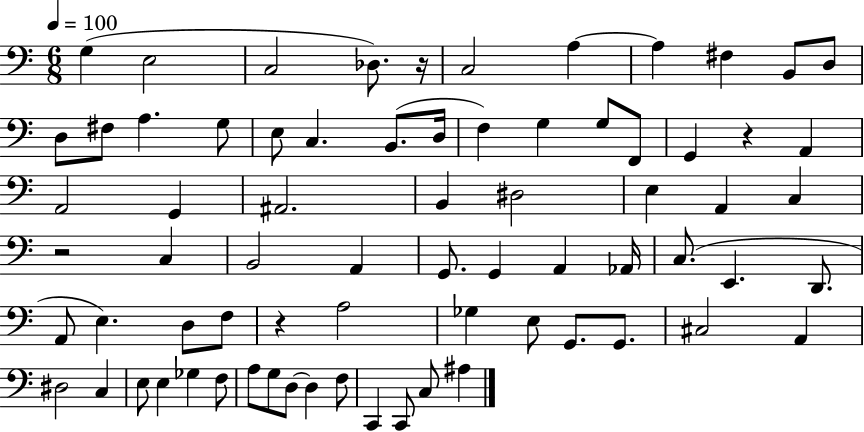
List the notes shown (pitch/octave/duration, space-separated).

G3/q E3/h C3/h Db3/e. R/s C3/h A3/q A3/q F#3/q B2/e D3/e D3/e F#3/e A3/q. G3/e E3/e C3/q. B2/e. D3/s F3/q G3/q G3/e F2/e G2/q R/q A2/q A2/h G2/q A#2/h. B2/q D#3/h E3/q A2/q C3/q R/h C3/q B2/h A2/q G2/e. G2/q A2/q Ab2/s C3/e. E2/q. D2/e. A2/e E3/q. D3/e F3/e R/q A3/h Gb3/q E3/e G2/e. G2/e. C#3/h A2/q D#3/h C3/q E3/e E3/q Gb3/q F3/e A3/e G3/e D3/e D3/q F3/e C2/q C2/e C3/e A#3/q